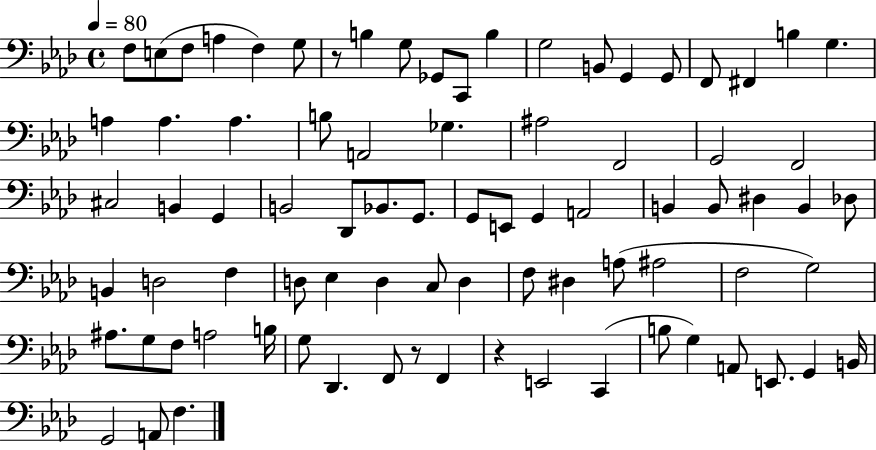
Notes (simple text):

F3/e E3/e F3/e A3/q F3/q G3/e R/e B3/q G3/e Gb2/e C2/e B3/q G3/h B2/e G2/q G2/e F2/e F#2/q B3/q G3/q. A3/q A3/q. A3/q. B3/e A2/h Gb3/q. A#3/h F2/h G2/h F2/h C#3/h B2/q G2/q B2/h Db2/e Bb2/e. G2/e. G2/e E2/e G2/q A2/h B2/q B2/e D#3/q B2/q Db3/e B2/q D3/h F3/q D3/e Eb3/q D3/q C3/e D3/q F3/e D#3/q A3/e A#3/h F3/h G3/h A#3/e. G3/e F3/e A3/h B3/s G3/e Db2/q. F2/e R/e F2/q R/q E2/h C2/q B3/e G3/q A2/e E2/e. G2/q B2/s G2/h A2/e F3/q.